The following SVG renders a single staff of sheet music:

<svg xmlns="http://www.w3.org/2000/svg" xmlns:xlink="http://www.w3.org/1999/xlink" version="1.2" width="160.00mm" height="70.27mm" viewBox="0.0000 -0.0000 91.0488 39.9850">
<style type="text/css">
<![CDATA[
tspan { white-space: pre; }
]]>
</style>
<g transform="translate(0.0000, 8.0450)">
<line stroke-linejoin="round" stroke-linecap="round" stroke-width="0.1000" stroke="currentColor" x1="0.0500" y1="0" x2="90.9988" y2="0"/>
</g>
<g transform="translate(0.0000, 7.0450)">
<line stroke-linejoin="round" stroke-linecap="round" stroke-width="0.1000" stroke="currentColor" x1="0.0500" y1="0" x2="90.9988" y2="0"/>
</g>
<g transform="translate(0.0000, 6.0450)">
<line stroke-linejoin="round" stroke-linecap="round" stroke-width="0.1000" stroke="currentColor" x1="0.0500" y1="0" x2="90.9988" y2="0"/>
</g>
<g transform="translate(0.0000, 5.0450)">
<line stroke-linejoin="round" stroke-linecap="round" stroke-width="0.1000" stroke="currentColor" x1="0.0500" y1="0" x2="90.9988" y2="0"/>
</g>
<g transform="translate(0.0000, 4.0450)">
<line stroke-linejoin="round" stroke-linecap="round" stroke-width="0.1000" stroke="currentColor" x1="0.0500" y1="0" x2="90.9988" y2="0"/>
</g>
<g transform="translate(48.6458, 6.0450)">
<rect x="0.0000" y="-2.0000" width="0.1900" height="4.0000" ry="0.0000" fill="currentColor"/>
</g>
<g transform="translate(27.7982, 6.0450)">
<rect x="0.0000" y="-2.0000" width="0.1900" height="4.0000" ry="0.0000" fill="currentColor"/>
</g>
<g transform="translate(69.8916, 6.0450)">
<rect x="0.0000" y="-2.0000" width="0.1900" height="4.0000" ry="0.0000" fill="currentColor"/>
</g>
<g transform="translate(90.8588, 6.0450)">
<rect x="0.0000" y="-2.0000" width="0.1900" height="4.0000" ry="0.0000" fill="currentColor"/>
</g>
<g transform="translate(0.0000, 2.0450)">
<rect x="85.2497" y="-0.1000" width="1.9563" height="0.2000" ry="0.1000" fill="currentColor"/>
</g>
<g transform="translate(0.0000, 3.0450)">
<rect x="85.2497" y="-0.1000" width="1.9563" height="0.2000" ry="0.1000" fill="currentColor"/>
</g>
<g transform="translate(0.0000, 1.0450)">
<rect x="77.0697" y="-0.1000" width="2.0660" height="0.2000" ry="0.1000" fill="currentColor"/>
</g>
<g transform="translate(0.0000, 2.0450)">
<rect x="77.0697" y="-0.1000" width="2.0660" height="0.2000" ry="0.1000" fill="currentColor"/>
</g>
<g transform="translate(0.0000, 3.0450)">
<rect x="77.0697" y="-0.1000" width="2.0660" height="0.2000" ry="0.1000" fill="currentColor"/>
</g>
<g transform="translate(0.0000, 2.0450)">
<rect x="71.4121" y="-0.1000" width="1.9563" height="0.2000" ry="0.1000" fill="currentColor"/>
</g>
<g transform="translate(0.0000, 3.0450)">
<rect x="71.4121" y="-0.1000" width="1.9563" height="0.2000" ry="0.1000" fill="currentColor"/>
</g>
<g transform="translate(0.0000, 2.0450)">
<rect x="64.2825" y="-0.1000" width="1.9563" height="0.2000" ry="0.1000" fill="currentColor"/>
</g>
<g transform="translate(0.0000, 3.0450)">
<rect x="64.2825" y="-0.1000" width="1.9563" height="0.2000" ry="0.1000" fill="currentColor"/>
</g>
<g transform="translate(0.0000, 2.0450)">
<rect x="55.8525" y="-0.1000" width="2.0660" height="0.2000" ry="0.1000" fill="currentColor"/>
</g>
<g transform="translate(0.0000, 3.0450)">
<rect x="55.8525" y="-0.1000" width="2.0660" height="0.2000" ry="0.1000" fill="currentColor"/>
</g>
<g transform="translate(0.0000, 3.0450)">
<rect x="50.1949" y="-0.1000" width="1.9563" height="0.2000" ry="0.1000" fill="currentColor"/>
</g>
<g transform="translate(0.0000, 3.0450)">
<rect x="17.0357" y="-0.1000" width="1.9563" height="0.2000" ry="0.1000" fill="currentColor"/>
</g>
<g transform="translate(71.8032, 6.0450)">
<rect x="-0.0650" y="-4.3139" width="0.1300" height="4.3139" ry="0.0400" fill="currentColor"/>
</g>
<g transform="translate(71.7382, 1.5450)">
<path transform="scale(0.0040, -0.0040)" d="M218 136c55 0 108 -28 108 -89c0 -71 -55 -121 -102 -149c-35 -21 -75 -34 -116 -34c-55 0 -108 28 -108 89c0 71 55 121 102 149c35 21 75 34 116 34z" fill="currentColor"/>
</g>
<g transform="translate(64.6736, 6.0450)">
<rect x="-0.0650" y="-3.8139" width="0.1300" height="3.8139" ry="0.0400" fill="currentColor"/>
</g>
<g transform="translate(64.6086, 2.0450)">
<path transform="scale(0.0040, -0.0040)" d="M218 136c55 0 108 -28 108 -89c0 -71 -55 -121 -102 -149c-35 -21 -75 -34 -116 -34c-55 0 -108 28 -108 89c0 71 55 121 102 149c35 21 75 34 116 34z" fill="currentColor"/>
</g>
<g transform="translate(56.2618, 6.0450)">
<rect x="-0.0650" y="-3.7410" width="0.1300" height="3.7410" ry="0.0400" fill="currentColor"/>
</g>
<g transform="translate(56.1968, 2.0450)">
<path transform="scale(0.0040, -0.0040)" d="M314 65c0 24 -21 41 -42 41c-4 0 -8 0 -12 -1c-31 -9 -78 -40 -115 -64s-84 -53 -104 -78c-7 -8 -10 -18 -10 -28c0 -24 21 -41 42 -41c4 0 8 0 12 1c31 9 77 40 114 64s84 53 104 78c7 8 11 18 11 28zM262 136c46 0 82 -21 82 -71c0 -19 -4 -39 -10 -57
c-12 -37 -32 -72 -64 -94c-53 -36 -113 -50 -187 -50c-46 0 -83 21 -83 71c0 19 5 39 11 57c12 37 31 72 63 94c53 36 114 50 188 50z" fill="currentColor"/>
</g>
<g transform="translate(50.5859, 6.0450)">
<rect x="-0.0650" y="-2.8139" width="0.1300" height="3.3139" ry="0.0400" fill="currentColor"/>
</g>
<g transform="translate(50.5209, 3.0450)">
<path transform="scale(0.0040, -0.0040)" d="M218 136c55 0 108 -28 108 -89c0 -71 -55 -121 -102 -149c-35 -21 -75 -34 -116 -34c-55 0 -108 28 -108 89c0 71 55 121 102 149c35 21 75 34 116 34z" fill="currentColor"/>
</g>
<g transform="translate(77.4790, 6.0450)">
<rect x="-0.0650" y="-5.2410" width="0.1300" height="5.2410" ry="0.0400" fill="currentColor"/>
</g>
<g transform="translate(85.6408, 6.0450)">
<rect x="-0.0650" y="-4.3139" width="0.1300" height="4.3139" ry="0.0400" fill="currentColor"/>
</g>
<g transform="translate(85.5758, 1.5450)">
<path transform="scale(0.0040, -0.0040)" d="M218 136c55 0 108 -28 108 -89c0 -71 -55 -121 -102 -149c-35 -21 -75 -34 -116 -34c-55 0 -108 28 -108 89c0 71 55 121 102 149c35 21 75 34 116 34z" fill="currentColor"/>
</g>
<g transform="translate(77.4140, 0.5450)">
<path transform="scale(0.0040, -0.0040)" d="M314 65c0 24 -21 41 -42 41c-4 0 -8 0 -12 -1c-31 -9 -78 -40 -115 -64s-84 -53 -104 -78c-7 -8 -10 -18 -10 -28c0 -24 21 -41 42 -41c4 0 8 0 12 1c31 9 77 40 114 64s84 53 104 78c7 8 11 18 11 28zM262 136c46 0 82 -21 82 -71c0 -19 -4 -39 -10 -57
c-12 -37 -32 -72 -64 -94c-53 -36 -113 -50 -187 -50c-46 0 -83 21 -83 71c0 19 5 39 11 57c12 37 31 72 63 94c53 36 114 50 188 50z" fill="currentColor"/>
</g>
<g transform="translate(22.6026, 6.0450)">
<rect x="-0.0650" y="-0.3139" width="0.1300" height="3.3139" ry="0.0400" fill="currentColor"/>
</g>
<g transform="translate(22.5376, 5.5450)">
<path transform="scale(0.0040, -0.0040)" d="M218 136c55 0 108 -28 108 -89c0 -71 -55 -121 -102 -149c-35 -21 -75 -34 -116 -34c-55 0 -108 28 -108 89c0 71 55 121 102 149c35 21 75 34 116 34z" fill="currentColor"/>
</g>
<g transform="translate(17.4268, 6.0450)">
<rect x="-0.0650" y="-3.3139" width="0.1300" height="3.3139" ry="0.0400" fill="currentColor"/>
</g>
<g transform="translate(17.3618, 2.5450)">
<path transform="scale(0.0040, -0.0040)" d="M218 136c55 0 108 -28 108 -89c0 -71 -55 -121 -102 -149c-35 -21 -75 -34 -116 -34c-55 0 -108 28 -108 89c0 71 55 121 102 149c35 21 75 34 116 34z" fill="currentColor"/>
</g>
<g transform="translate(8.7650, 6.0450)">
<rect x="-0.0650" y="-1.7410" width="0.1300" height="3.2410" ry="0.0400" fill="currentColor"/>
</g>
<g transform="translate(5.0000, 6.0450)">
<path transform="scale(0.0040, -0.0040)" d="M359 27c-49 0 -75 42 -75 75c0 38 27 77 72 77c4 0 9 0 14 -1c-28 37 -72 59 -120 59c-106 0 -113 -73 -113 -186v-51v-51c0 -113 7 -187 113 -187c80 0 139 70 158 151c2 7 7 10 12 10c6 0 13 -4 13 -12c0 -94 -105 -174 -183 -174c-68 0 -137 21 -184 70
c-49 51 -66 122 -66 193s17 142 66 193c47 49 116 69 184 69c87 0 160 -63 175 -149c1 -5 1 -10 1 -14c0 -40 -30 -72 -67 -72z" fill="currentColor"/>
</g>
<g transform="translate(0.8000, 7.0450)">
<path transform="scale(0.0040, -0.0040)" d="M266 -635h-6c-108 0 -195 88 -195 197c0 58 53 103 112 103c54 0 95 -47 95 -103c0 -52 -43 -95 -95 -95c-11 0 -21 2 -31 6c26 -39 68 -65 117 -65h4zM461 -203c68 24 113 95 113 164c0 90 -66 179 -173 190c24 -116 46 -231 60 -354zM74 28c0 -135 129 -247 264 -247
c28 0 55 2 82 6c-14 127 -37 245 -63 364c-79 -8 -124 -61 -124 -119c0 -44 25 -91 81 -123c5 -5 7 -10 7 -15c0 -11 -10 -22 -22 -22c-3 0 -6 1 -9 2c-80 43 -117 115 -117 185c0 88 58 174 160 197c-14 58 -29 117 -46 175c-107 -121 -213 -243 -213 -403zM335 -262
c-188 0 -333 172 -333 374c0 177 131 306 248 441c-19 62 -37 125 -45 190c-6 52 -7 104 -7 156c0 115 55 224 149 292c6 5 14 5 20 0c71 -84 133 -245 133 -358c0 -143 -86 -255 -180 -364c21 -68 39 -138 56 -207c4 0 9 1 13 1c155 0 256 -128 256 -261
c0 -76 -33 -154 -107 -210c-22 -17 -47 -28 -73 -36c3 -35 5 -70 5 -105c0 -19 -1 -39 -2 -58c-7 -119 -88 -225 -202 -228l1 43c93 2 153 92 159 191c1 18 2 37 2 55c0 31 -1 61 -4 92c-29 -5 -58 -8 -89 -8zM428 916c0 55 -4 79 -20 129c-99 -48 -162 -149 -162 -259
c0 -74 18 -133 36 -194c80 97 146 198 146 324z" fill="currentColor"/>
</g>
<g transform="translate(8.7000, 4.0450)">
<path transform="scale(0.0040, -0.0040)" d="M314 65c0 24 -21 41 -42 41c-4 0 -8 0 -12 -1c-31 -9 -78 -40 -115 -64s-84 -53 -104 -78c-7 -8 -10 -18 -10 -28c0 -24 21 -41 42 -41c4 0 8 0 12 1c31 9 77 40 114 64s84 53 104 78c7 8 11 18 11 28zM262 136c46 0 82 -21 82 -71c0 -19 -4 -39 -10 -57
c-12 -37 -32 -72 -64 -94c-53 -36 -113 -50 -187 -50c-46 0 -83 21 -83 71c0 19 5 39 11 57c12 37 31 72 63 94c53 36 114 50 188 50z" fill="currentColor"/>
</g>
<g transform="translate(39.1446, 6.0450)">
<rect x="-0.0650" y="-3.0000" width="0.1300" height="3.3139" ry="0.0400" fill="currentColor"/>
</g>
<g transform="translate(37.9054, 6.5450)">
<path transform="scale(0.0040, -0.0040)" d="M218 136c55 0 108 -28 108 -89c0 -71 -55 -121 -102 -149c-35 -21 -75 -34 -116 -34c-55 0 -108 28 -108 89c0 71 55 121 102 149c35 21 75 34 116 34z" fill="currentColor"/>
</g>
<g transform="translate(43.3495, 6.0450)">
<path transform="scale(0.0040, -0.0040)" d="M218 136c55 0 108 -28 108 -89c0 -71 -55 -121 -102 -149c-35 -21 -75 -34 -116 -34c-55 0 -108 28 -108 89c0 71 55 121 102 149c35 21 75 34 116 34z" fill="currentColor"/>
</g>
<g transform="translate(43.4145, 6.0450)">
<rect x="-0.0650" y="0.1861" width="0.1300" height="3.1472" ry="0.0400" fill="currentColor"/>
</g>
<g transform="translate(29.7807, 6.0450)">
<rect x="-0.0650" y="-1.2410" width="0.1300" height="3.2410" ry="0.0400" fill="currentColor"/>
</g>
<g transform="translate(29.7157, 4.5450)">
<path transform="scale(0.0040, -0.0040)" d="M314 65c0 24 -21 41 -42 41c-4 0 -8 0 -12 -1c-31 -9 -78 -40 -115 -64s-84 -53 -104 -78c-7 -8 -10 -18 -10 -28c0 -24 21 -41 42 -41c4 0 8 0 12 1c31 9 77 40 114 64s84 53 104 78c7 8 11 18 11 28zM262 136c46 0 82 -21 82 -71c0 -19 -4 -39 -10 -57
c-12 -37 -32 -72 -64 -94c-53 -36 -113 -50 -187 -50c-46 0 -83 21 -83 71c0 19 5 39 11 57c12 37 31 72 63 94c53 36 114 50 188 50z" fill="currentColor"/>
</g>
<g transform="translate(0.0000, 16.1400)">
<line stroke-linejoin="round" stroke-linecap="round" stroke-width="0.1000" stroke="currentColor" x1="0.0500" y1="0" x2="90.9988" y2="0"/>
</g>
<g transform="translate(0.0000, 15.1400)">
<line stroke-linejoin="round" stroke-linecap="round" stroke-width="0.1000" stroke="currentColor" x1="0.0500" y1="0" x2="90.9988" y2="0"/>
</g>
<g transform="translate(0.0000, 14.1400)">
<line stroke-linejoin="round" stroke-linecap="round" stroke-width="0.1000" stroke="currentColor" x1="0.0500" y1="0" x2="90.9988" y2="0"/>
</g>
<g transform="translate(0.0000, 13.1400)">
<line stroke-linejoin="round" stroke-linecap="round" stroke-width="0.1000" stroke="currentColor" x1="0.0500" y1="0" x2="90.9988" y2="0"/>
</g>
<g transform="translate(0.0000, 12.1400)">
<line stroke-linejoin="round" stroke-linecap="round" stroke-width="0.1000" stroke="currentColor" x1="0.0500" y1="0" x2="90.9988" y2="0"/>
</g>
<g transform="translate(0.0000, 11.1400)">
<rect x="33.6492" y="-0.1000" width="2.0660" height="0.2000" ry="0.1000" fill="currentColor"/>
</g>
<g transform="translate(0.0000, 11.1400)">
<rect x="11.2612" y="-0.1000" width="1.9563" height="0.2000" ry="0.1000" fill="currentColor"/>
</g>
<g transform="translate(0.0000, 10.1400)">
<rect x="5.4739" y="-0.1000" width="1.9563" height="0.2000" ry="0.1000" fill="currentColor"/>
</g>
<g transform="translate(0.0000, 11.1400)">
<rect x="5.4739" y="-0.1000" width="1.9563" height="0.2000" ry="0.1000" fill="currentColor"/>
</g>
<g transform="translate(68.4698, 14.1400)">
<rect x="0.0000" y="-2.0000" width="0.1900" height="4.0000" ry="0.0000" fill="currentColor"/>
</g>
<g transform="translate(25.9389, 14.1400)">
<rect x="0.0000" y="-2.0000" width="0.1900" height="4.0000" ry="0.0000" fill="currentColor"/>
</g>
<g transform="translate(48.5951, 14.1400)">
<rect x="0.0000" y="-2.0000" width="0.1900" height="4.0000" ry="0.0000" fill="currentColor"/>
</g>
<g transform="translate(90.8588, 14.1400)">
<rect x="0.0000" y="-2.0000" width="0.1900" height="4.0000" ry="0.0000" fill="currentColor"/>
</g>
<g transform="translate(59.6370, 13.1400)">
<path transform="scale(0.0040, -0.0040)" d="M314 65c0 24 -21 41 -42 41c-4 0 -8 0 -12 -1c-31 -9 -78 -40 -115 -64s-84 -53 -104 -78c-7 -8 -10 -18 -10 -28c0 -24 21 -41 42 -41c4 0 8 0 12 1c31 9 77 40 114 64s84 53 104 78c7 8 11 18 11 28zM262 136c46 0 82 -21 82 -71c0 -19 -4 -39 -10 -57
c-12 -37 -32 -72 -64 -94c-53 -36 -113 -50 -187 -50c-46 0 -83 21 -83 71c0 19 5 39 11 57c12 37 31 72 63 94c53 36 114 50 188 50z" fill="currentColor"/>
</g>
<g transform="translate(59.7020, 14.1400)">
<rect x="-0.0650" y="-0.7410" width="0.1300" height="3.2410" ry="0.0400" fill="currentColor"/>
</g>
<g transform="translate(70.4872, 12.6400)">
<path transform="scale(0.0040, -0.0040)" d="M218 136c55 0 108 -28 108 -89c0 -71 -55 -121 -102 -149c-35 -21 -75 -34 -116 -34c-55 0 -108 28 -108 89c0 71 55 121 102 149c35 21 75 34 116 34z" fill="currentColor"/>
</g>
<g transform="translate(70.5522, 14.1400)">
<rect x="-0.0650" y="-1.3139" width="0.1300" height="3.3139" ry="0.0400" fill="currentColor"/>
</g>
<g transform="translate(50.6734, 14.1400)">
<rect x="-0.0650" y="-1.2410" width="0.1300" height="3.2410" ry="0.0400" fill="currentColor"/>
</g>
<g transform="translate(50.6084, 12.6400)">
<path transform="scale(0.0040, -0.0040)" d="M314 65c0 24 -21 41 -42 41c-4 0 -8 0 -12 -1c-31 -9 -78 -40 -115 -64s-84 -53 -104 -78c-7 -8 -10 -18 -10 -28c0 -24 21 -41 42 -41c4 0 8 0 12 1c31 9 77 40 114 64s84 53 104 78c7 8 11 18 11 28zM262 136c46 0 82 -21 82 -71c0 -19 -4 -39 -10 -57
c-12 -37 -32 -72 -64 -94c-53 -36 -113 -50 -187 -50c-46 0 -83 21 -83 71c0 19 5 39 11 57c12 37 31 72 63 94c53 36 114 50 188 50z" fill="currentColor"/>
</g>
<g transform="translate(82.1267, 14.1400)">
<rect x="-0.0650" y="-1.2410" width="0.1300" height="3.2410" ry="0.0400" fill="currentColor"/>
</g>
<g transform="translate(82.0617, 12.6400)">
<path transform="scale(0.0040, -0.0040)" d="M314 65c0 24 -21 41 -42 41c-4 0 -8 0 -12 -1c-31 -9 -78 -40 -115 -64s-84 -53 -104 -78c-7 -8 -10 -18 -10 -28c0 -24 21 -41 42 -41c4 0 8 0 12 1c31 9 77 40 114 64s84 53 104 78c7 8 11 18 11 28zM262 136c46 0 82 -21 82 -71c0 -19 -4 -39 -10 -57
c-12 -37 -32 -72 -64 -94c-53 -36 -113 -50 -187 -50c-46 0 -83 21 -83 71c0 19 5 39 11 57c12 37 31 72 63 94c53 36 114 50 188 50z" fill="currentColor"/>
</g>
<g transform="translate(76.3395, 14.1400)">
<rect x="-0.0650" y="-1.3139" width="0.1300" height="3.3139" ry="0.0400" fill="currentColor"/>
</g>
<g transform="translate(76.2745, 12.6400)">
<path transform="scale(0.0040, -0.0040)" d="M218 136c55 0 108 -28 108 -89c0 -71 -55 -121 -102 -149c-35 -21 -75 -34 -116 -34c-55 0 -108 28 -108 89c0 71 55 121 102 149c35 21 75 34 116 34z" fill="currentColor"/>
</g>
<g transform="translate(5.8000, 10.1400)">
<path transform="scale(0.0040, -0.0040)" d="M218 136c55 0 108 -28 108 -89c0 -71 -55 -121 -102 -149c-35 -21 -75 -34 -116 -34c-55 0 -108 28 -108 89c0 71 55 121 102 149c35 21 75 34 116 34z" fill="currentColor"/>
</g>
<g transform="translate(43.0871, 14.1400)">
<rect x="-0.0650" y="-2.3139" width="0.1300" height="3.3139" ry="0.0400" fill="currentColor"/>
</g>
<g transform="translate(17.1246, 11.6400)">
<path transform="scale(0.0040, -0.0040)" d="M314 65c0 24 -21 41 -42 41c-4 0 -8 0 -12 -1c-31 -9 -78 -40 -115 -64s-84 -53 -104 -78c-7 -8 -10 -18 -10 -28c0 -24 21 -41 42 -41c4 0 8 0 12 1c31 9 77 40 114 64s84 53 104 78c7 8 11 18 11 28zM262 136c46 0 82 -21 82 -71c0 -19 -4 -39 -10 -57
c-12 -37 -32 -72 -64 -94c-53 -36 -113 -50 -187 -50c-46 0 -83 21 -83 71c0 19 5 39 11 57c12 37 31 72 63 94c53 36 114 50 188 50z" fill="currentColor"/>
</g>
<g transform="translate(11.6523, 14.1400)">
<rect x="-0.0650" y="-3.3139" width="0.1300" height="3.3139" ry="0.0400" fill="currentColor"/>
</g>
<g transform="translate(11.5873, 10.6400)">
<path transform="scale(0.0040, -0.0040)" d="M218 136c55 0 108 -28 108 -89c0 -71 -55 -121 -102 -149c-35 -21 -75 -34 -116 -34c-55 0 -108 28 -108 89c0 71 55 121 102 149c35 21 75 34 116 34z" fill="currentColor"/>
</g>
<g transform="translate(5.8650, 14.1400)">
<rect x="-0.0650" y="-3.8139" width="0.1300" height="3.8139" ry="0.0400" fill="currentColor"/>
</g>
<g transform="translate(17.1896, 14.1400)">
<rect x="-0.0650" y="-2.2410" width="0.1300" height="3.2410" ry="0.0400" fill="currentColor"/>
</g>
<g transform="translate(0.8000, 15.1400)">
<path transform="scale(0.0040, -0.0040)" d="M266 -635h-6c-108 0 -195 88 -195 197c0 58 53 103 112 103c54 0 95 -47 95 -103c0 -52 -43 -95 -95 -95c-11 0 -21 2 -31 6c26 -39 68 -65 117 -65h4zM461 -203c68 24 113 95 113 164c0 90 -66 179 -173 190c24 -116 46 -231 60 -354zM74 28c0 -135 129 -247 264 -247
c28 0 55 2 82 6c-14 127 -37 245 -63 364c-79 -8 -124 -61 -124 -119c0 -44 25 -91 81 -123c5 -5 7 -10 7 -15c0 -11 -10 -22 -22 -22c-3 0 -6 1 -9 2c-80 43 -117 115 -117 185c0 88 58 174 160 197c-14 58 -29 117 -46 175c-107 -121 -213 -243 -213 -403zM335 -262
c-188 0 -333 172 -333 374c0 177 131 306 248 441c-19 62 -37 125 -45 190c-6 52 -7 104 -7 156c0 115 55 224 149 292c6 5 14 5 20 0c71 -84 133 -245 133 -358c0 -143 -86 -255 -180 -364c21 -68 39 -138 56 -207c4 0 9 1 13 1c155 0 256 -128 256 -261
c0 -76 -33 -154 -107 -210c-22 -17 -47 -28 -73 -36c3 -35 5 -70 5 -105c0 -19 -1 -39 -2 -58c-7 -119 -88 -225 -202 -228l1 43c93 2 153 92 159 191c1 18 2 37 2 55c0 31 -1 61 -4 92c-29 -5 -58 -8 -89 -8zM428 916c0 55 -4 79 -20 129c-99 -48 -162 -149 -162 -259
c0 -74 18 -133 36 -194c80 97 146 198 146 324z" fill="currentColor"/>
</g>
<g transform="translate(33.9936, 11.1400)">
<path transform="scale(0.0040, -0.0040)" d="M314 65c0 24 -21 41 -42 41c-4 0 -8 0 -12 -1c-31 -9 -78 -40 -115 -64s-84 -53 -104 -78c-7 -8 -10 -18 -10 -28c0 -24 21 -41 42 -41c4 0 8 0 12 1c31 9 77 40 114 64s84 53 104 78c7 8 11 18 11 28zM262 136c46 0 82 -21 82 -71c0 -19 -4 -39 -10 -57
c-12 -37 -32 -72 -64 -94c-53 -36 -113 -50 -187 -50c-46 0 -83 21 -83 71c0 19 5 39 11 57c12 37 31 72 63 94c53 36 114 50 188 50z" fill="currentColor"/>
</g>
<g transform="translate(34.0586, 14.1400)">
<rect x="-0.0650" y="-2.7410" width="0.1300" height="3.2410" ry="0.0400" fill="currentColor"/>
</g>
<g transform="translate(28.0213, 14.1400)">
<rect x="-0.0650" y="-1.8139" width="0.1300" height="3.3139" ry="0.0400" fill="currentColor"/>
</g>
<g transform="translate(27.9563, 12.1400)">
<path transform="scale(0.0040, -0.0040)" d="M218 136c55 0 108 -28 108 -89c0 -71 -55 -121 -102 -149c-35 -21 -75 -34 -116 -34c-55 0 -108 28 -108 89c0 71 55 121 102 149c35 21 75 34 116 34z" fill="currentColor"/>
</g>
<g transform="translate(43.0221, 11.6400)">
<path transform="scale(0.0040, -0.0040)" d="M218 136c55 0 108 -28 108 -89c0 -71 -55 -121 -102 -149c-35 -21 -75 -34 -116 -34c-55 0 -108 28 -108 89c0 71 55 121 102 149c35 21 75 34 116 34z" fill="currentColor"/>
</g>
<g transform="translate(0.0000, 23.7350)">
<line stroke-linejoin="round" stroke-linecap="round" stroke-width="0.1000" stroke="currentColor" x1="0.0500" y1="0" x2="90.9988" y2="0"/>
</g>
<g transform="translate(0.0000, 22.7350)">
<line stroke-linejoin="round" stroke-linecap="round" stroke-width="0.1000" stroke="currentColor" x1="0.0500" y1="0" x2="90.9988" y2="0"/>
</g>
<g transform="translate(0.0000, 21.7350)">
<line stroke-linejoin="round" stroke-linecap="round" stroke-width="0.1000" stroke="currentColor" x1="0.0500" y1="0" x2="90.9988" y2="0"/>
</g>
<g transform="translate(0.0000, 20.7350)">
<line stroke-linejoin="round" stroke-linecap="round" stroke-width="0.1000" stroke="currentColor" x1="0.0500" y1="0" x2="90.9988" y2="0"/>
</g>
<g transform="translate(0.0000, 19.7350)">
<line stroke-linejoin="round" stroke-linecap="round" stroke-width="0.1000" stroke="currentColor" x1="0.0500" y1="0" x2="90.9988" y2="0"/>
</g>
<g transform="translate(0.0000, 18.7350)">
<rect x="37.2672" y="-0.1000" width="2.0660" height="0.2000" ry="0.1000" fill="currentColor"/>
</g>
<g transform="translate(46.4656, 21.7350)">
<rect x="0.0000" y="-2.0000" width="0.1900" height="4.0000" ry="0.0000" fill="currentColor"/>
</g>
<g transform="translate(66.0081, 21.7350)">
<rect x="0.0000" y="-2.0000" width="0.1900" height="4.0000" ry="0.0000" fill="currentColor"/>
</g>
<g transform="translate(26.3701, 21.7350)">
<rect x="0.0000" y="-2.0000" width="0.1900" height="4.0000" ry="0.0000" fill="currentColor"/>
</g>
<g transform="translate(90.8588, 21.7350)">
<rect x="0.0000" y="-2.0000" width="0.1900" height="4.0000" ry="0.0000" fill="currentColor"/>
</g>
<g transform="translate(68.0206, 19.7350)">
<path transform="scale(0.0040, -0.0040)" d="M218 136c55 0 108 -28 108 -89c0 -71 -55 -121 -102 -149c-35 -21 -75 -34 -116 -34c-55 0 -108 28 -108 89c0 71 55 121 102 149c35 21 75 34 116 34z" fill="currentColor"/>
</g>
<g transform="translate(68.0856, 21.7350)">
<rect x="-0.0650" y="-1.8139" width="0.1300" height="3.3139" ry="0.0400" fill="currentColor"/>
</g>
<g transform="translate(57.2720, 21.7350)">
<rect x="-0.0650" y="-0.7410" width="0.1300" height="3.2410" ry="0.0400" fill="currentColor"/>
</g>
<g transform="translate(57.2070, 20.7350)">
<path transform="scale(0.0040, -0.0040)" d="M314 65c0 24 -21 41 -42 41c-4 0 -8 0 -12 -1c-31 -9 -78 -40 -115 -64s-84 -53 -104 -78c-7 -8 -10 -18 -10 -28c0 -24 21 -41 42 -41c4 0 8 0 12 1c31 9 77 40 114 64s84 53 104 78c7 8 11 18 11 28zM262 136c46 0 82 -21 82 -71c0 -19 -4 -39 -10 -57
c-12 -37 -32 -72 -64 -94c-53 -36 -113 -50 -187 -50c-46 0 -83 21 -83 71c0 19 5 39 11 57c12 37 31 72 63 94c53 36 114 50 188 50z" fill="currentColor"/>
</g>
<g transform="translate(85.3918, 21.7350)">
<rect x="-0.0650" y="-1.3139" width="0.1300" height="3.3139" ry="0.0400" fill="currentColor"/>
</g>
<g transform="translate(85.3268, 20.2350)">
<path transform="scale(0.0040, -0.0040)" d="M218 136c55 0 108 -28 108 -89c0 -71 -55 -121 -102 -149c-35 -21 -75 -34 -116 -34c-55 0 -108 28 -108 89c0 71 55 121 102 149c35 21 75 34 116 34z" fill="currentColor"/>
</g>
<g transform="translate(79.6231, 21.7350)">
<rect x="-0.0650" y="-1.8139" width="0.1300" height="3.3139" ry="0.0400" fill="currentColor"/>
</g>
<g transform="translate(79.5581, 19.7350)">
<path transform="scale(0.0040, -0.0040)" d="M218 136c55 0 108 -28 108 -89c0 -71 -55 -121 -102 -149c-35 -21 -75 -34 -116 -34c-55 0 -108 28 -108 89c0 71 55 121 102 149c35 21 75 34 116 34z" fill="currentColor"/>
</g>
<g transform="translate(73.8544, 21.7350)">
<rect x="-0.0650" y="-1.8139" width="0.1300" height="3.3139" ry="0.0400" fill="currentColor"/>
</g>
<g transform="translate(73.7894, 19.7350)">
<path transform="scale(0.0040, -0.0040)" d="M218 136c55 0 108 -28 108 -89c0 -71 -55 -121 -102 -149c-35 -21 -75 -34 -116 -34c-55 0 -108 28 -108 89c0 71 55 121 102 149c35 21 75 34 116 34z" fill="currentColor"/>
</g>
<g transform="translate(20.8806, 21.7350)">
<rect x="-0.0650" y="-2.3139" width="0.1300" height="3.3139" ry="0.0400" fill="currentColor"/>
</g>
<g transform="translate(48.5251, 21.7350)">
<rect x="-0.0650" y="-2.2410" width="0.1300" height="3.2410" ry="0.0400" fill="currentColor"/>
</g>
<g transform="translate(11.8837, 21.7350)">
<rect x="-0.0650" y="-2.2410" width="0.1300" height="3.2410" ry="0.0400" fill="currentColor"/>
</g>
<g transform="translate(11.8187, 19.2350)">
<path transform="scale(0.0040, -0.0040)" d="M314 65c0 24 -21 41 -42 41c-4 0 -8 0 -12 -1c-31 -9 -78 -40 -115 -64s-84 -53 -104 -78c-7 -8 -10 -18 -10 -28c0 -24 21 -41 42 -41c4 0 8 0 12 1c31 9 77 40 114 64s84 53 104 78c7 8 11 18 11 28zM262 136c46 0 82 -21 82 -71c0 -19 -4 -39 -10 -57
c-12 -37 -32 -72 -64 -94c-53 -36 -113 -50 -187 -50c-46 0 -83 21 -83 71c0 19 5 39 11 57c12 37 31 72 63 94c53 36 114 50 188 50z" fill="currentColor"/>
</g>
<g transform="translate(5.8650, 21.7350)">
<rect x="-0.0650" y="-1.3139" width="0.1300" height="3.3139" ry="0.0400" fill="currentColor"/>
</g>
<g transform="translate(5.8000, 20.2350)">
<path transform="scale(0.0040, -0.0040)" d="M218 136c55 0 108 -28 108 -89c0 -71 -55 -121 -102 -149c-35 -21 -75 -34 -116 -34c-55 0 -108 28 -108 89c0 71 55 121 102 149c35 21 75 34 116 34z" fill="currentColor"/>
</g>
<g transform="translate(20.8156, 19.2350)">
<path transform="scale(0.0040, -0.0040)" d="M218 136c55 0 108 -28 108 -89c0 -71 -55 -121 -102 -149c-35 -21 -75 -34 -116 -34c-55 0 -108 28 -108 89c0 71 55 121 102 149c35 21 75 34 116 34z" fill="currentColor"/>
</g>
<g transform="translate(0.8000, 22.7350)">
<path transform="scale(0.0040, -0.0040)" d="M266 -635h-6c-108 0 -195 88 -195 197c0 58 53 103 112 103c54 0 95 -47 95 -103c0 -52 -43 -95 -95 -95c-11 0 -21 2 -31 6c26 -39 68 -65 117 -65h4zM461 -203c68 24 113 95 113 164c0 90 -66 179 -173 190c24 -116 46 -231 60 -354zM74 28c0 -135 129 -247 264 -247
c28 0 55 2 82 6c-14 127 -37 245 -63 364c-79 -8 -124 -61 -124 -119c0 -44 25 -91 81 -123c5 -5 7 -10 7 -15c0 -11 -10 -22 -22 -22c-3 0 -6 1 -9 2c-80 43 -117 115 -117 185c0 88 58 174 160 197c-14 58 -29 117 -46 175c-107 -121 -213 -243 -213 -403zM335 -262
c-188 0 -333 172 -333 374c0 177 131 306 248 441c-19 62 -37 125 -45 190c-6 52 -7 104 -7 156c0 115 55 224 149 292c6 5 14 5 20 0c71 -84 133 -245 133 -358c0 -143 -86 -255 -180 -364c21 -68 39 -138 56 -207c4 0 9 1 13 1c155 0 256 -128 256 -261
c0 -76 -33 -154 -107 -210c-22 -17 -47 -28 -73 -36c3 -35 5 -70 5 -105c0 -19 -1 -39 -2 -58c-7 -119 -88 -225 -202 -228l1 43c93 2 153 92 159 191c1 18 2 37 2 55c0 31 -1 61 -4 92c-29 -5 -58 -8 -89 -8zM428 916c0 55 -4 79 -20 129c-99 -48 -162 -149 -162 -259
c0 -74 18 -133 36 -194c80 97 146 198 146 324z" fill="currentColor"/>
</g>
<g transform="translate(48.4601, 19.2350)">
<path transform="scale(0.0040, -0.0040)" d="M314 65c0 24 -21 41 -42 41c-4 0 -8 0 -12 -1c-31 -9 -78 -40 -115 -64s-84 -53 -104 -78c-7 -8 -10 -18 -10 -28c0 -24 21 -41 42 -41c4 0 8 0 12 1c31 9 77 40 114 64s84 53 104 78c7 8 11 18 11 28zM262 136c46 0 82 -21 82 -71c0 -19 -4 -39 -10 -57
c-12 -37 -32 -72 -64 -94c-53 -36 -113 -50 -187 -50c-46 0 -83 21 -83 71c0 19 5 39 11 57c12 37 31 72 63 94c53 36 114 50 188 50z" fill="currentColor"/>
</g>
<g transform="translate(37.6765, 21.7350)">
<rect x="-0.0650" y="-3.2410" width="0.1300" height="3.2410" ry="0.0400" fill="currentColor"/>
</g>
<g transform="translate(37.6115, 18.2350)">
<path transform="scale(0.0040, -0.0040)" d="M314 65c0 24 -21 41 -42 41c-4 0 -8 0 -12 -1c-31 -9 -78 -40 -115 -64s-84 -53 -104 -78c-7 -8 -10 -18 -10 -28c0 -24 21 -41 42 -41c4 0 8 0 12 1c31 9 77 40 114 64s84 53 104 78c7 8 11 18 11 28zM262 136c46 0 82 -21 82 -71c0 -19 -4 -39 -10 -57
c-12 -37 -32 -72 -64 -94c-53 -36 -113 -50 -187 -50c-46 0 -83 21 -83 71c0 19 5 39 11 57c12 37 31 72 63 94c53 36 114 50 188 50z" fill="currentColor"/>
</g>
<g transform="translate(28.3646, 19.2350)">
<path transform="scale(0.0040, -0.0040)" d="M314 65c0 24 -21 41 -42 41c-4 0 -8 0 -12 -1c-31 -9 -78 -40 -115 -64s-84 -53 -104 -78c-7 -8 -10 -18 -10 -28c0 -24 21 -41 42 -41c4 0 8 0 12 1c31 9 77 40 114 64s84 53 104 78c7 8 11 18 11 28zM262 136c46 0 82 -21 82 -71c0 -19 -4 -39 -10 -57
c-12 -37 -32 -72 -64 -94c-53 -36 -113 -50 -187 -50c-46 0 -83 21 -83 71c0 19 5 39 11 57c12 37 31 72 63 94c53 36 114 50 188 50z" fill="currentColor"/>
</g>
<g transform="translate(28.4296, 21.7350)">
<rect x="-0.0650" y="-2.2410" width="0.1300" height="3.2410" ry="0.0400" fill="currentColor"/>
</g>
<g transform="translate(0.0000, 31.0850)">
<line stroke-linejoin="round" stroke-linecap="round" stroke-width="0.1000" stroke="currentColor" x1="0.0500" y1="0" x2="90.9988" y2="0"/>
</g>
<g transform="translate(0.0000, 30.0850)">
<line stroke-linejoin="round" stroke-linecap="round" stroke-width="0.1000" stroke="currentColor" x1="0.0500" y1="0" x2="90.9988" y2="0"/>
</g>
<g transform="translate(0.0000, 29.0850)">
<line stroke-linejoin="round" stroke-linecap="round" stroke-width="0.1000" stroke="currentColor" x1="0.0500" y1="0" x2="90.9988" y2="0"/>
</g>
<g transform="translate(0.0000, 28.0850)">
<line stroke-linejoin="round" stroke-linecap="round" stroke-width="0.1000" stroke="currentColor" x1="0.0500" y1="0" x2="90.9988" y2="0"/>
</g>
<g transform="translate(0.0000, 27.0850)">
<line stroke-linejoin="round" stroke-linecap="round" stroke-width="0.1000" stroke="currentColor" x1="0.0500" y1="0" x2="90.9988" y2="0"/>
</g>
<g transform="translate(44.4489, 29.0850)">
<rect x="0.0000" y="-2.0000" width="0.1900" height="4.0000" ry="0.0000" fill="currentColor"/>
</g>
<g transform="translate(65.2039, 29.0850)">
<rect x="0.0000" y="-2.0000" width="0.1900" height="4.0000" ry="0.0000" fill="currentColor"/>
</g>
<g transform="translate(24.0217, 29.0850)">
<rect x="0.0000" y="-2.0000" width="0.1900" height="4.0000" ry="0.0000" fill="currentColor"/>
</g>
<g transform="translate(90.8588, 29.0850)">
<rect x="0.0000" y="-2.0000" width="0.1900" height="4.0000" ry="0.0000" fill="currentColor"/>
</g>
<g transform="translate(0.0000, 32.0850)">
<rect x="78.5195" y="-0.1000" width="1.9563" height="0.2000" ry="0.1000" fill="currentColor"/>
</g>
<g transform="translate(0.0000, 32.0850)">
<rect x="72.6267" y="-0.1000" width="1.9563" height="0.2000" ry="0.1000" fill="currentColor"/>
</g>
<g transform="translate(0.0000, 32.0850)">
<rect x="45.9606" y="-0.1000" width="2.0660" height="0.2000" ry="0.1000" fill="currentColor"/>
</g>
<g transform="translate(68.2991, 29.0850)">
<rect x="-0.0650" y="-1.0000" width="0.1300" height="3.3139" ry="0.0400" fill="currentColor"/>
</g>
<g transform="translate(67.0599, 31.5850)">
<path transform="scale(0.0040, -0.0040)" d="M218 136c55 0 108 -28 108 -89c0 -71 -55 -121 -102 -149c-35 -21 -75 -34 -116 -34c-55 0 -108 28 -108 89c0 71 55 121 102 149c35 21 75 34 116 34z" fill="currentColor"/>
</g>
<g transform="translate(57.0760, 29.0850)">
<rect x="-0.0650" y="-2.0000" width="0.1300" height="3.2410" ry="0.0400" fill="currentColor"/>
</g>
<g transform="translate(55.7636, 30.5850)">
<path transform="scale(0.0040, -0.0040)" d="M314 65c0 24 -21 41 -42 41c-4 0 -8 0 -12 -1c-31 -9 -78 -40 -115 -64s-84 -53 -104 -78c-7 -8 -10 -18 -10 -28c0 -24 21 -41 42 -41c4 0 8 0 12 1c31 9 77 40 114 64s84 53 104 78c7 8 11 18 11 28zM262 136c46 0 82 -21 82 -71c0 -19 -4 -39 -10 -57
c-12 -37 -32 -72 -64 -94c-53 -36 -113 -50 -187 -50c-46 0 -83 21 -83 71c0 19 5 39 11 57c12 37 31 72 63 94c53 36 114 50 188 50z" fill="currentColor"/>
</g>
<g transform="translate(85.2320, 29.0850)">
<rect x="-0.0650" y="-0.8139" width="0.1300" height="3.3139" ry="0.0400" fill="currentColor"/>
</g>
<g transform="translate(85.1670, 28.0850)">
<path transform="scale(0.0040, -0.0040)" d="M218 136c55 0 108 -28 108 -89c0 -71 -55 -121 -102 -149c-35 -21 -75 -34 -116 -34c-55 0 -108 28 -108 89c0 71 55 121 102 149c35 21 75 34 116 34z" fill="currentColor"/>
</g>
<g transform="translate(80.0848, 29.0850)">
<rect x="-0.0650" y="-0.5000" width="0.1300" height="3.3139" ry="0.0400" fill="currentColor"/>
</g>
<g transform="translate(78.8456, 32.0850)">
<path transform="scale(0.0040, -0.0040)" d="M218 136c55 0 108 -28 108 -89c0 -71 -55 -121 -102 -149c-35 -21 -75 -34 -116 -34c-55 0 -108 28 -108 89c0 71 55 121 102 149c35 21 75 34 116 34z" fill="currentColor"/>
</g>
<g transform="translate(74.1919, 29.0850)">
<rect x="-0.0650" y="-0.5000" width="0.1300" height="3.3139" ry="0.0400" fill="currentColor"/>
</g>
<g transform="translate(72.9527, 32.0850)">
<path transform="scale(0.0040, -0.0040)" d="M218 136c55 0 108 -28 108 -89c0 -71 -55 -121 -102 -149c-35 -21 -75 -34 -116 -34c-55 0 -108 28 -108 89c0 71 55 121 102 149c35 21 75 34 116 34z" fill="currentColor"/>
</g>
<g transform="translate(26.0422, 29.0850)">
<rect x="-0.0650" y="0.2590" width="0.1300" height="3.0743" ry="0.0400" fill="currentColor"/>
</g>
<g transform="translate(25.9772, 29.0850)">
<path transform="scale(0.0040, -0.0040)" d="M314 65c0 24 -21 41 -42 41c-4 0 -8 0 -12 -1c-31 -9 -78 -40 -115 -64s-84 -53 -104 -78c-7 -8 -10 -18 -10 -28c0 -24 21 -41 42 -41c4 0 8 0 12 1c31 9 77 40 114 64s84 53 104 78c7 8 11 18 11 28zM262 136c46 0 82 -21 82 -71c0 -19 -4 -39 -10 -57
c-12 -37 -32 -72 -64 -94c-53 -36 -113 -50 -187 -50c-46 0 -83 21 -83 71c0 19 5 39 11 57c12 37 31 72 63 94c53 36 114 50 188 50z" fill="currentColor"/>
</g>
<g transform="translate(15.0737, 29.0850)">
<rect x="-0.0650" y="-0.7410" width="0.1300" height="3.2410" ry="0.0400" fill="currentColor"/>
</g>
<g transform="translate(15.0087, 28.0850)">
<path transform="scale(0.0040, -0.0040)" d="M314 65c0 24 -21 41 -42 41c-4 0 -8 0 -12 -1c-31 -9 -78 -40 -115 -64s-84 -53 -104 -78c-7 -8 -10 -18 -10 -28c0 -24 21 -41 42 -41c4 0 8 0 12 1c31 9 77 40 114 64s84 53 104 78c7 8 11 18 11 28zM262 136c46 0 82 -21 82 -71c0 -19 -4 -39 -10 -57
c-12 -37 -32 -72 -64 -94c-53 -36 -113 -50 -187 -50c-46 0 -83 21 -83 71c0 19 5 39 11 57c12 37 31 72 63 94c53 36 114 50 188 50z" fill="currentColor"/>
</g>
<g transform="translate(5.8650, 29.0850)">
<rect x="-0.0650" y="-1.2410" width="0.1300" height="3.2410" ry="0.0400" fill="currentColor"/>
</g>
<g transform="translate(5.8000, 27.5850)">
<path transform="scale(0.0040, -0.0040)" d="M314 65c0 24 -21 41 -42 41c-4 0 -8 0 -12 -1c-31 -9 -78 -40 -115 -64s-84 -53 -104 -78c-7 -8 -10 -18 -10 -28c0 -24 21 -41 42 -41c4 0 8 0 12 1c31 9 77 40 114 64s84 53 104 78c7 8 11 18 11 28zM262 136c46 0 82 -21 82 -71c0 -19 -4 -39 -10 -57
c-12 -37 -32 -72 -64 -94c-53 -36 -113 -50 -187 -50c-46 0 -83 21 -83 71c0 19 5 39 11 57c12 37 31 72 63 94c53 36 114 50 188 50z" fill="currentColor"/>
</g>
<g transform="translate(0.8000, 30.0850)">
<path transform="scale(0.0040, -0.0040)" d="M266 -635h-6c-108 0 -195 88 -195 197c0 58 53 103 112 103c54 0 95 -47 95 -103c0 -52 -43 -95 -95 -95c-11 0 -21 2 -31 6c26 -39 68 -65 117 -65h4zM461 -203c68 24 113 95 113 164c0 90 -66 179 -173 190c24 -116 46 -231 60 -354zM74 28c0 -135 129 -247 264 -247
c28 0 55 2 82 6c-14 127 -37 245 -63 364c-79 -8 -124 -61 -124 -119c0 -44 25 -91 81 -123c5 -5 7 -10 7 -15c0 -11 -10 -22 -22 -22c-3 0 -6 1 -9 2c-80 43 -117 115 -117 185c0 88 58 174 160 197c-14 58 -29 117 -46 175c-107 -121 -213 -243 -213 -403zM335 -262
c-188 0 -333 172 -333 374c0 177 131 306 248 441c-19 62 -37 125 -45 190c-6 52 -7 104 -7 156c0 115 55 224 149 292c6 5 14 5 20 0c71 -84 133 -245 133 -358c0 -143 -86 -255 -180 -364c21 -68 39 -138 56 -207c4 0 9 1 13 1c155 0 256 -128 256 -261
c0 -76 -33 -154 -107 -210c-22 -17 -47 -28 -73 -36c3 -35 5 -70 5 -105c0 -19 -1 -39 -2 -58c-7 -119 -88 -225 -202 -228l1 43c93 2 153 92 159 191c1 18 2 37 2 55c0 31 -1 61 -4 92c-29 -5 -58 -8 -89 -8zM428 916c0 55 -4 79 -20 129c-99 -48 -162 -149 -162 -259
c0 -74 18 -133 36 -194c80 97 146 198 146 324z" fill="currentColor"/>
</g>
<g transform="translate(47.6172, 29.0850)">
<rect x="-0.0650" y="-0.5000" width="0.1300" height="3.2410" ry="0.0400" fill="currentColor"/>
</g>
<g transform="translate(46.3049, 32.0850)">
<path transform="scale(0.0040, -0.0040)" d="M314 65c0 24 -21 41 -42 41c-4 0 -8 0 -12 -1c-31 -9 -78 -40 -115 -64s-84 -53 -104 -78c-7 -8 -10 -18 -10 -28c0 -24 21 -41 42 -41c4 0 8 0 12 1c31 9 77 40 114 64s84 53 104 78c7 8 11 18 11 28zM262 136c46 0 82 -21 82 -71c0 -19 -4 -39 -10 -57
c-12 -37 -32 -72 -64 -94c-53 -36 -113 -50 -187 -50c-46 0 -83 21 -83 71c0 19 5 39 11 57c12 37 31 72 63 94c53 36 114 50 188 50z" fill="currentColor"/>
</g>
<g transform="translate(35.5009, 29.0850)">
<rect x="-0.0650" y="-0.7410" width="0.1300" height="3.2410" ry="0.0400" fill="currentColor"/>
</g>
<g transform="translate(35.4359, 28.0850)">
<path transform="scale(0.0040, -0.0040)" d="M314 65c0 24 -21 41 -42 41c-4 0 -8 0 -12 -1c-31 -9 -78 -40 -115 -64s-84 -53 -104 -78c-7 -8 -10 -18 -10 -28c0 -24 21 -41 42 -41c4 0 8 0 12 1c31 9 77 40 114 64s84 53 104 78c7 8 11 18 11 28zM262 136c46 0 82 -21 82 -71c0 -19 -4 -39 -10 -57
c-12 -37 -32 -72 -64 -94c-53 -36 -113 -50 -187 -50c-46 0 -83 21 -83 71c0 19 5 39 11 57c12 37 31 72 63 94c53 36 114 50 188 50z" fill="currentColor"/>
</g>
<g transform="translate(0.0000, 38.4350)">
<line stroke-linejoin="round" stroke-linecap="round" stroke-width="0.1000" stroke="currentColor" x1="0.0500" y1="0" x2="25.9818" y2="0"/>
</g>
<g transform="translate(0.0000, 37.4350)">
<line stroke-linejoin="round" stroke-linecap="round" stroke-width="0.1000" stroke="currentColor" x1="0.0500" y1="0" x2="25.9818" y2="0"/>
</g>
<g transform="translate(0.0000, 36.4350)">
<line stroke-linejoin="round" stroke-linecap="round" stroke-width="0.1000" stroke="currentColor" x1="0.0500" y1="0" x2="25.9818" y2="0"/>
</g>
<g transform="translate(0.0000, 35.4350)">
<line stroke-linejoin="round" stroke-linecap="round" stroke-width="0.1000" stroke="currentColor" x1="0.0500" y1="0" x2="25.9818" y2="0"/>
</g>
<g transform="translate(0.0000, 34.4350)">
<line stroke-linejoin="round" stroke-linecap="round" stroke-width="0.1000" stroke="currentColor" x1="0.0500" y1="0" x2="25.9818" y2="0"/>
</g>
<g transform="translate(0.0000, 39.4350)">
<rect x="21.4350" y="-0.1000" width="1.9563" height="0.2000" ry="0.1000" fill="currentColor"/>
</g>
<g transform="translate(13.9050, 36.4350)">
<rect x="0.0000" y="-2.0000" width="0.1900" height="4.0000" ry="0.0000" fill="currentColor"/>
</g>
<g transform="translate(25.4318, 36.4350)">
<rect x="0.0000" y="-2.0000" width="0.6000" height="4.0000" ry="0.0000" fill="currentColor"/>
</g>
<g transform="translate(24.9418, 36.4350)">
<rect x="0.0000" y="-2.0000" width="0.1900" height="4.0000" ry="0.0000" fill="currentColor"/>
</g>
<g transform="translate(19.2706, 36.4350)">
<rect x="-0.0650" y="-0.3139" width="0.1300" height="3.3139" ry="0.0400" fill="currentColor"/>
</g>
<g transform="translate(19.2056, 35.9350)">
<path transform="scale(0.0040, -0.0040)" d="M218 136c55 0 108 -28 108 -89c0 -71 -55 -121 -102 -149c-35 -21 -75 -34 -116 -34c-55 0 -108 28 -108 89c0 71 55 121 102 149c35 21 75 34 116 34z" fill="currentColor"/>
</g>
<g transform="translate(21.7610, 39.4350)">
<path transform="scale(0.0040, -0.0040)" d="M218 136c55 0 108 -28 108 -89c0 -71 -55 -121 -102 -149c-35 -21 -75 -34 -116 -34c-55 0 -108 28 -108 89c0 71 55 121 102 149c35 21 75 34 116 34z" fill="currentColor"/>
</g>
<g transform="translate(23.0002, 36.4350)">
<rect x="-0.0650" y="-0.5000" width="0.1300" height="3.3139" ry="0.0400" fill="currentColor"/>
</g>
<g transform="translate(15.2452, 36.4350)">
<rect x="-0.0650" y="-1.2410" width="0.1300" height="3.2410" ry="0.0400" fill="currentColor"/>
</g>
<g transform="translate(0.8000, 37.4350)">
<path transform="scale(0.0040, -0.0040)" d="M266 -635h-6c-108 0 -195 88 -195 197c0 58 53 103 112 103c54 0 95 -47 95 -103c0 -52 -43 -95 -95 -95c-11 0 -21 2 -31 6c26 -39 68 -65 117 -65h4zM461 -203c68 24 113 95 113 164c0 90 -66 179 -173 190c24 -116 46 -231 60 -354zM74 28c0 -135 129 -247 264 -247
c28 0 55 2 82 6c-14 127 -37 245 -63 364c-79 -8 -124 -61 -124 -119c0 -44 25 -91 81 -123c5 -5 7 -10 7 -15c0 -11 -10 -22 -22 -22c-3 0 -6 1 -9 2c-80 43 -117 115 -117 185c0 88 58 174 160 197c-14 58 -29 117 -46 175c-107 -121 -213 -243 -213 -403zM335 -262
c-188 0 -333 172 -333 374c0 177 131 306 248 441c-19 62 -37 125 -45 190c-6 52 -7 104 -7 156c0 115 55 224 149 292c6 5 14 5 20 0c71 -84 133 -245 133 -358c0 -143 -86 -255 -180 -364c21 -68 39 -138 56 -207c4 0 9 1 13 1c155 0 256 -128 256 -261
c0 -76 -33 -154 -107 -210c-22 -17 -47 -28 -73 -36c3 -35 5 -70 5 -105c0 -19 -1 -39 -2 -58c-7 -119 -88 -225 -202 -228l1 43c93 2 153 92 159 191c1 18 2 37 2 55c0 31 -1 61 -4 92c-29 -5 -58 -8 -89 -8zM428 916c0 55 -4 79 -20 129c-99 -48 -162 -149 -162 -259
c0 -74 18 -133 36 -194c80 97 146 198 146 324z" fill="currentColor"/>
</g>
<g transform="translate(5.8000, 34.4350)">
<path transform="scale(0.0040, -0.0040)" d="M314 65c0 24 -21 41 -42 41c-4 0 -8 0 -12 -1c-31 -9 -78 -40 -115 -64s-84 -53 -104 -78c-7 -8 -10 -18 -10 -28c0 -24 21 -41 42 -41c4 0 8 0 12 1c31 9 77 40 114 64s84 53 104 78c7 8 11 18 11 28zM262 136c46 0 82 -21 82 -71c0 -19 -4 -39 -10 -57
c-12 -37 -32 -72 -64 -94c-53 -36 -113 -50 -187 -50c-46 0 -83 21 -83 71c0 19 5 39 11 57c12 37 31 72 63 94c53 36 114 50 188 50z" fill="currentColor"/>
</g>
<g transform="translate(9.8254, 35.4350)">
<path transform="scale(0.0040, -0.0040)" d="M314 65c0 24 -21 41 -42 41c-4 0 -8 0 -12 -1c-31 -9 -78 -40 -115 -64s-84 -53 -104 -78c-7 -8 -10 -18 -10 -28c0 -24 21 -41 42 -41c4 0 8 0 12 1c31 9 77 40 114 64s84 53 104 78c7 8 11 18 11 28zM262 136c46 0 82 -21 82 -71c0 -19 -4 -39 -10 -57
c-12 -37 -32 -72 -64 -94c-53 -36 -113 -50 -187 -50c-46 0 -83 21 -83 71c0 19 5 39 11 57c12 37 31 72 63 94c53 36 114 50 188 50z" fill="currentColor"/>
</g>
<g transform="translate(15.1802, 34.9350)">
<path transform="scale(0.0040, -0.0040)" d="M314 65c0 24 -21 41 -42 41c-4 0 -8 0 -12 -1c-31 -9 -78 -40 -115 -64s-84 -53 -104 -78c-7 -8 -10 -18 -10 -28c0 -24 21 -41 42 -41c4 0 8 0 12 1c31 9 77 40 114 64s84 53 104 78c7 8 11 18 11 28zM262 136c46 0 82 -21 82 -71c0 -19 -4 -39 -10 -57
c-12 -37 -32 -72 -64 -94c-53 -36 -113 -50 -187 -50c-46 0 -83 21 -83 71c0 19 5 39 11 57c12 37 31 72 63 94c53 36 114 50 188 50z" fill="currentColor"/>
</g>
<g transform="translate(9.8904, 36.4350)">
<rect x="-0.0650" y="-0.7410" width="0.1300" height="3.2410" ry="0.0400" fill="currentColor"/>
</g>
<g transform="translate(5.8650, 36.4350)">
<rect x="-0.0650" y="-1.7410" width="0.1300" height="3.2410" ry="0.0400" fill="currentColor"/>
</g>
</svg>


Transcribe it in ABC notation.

X:1
T:
M:C
L:1/8
K:C
f4 b2 c2 | e4 A2 B2 | a2 c'4 c'2 | d'2 f'4 d'2 |
c'2 b2 g4 | f2 a4 g2 | e4 d4 | e2 e2 e4 |
e2 g4 g2 | g4 b4 | g4 d4 | f2 f2 f2 e2 |
e4 d4 | B4 d4 | C4 F4 | D2 C2 C2 d2 |
f4 d4 | e4 c2 C2 |]